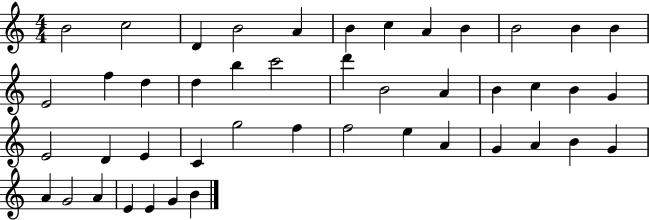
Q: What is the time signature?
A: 4/4